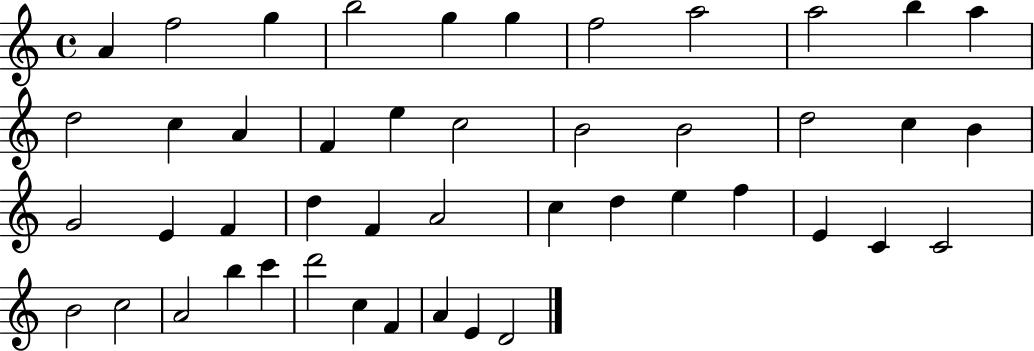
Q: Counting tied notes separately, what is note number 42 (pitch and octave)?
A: C5